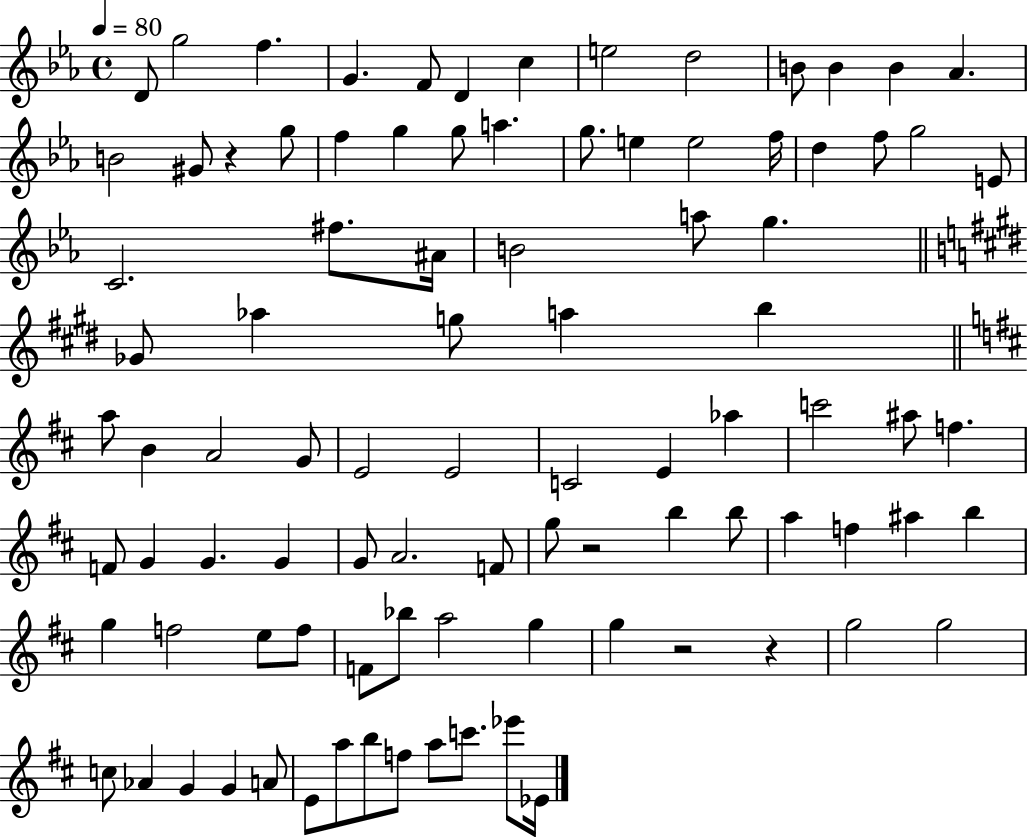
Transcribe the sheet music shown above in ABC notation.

X:1
T:
M:C
L:1/8
Q:1/4=80
K:Eb
D g4 f3 | G3 F D2 c2 | =e4 d4 | =B =B2 =B2 A3 |
=B4 ^G z2 =g | f2 g2 g =a3 | g3/2 =e2 =e4 f/2 | d2 f g4 =E |
C6 ^f3/2 ^A/2 | =B4 =a g3 ||
K:E
_G _a2 =g =a2 b2 ||
K:D
a B2 A4 G | E4 E4 | =C4 E2 _a2 | =c'4 ^a =f3 |
=F G2 G3 G2 | G A6 =F | g z4 b2 b | a2 =f2 ^a2 b2 |
g2 =f4 e =f | =F _b a4 g2 | g2 z4 z2 | g4 g4 |
=c _A2 G2 G2 =A | E a b =f a =c'3/2 _e' _E/2 |]